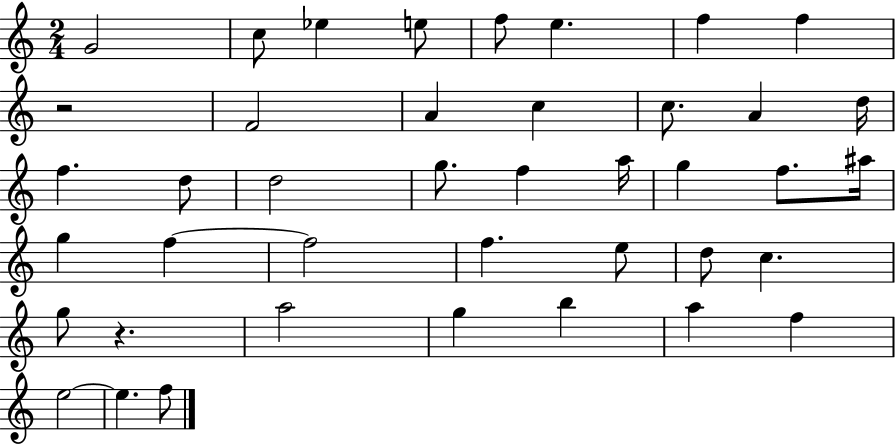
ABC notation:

X:1
T:
M:2/4
L:1/8
K:C
G4 | c _e2 =e | f e3 | f2 f2 |
z4 | F4 | A2 c2 | c3/2 A2 d/2 |
f3 d | d4 | g3/2 f2 a/2 | g2 f3/2 ^a/2 |
g2 f2- | f4 | f3 e | d c3 |
g z3 | a4 | g2 b2 | a2 f2 |
e4- | e3 f |]